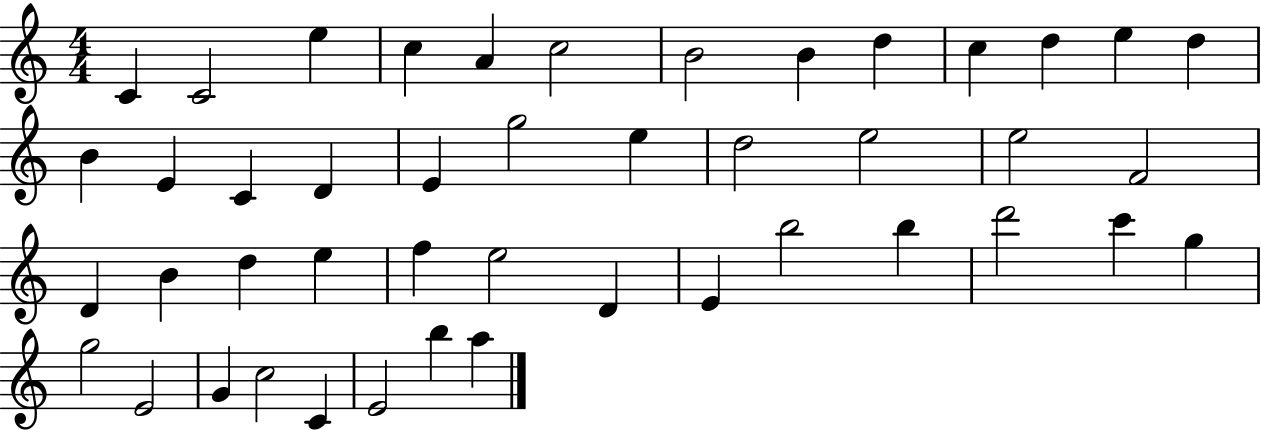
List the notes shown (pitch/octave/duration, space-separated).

C4/q C4/h E5/q C5/q A4/q C5/h B4/h B4/q D5/q C5/q D5/q E5/q D5/q B4/q E4/q C4/q D4/q E4/q G5/h E5/q D5/h E5/h E5/h F4/h D4/q B4/q D5/q E5/q F5/q E5/h D4/q E4/q B5/h B5/q D6/h C6/q G5/q G5/h E4/h G4/q C5/h C4/q E4/h B5/q A5/q